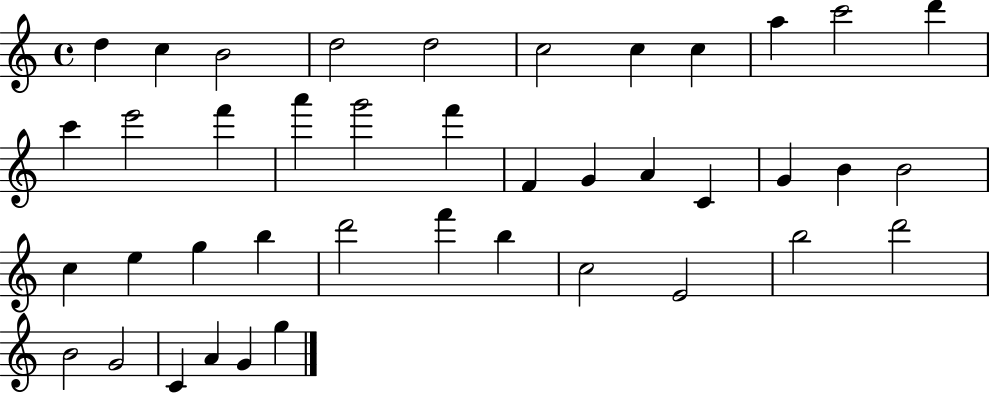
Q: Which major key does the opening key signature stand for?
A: C major